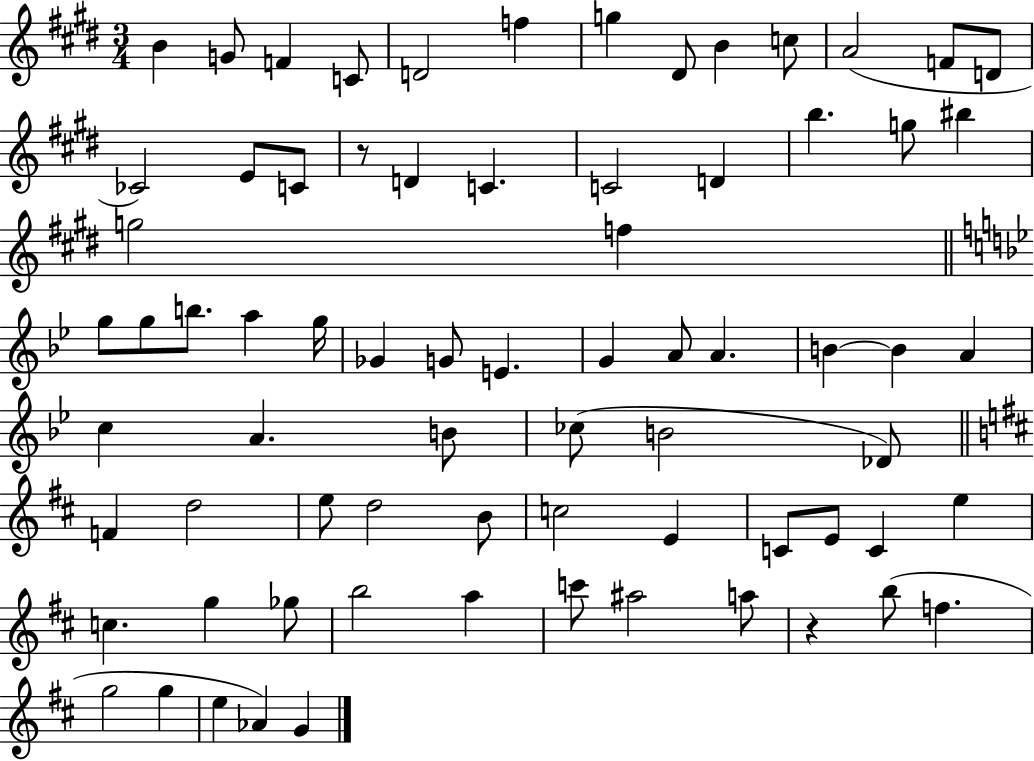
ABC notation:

X:1
T:
M:3/4
L:1/8
K:E
B2 =G =F2 =C | =D4 =f2 | =g2 D B2 =c | (A4 =F =D |
_C4) E =C | z =D2 =C3 | =C4 =D2 | b3 =g ^b2 |
=g4 =f2 ||
K:Bb
g g =b3/2 a2 g/2 | _G2 =G =E3 | G2 A A3 | =B2- =B2 A2 |
c2 A3 =B | (_c =B4 _D) ||
K:D
=F2 d4 | e d4 B | =c4 E2 | =C E =C2 e2 |
=c3 g2 _g | b4 a2 | =c' ^a4 =a | z2 (b =f3 |
g4 g2 | e2 _A2) G2 |]